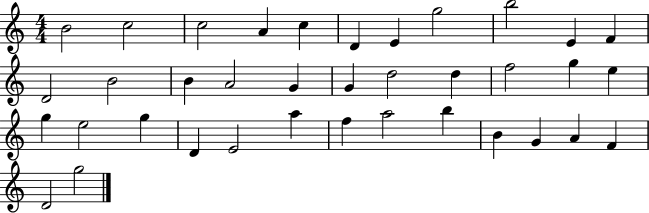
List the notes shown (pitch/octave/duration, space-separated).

B4/h C5/h C5/h A4/q C5/q D4/q E4/q G5/h B5/h E4/q F4/q D4/h B4/h B4/q A4/h G4/q G4/q D5/h D5/q F5/h G5/q E5/q G5/q E5/h G5/q D4/q E4/h A5/q F5/q A5/h B5/q B4/q G4/q A4/q F4/q D4/h G5/h